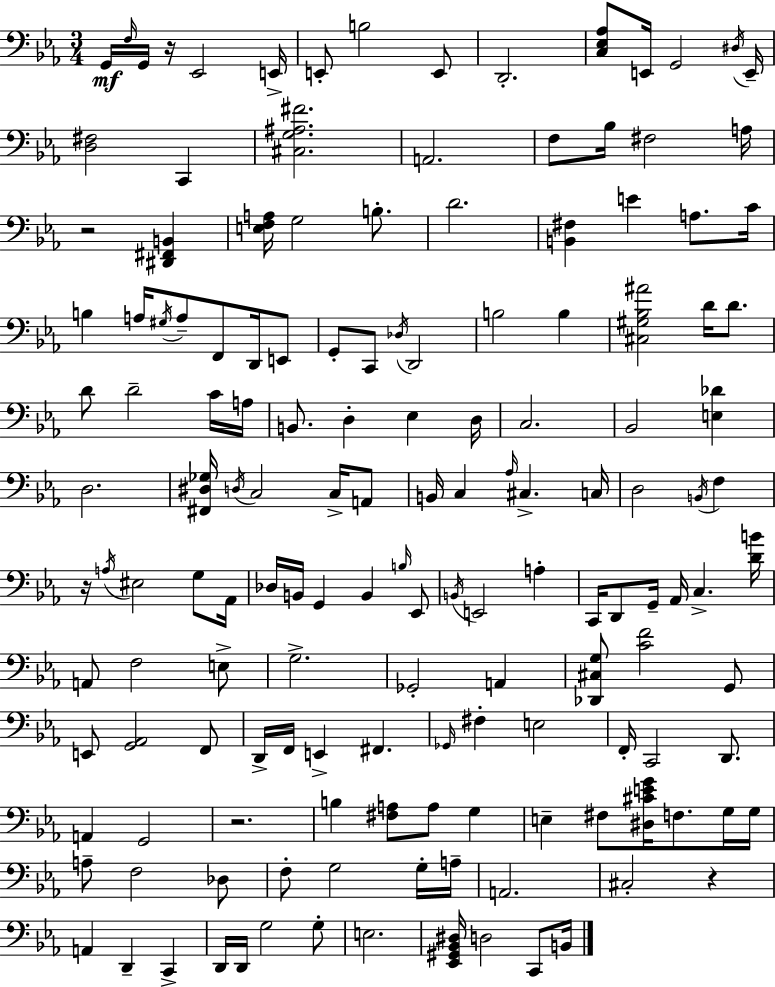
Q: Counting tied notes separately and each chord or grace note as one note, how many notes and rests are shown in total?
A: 151